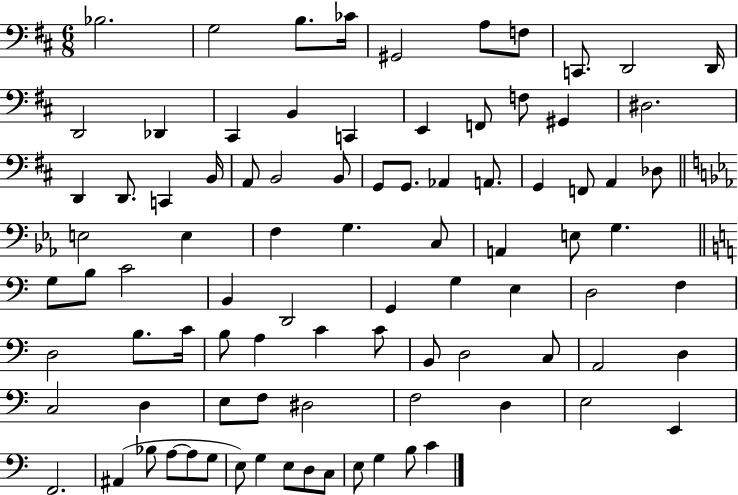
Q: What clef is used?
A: bass